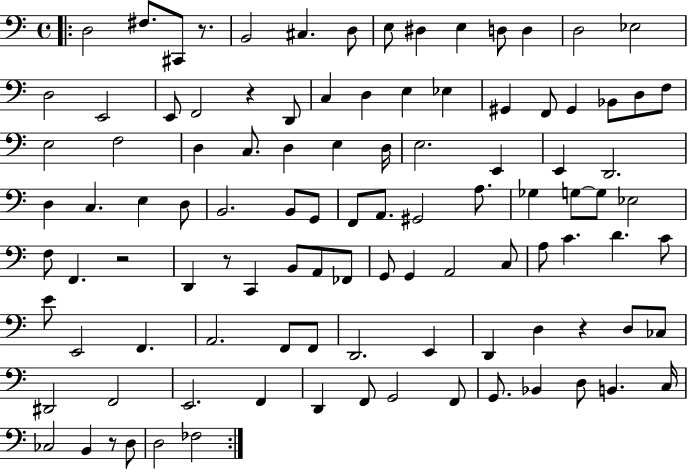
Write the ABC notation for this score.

X:1
T:
M:C
L:1/8
K:C clef=bass
|: D,4 ^F,3/2 ^C,, z3/2 | B,,4 ^C,3 D, | E, ^D,2 E,2 =D, =D,2 | D,4 _E,4 |
D,4 E,,4 | E,, F,,4 z2 D,, | C,2 D,2 E,2 _E,2 | ^G,,2 F,, ^G,,2 _B,, D, F, |
E,4 F,4 | D,2 C,3/2 D,2 E,2 D,/2 | E,6 E,,2 | E,,2 D,,6 |
D,2 C,3 E,2 D, | B,,6 B,, G,, | F,, A,,3/2 ^G,,4 A,3/2 | _G,2 =G,- =G, _E,4 |
F, F,,3 z4 | D,,2 z C,,2 B,, A,, _F,, | G,, G,,2 A,,4 C, | A, C3 D3 C |
E E,,4 F,,3 | A,,6 F,, F,, | D,,6 E,,2 | D,,2 D,2 z2 D, _C, |
^D,,4 F,,4 | E,,6 F,,2 | D,,2 F,, G,,4 F,, | G,,3/2 _B,,2 D, =B,,3 C,/2 |
_C,4 B,,2 z D, | D,4 _F,4 :|